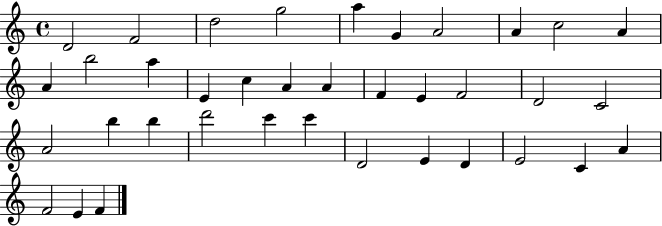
X:1
T:
M:C
L:1/8
K:C
D4 F4 | d4 g4 | a2 G2 A4 | A2 c4 A2 |
A2 b4 a2 | E2 c2 A2 A2 | F2 E2 F4 | D4 C4 |
A4 b2 b2 | d'4 c'2 c'2 | D4 E2 D2 | E4 C2 A2 |
F4 E2 F2 |]